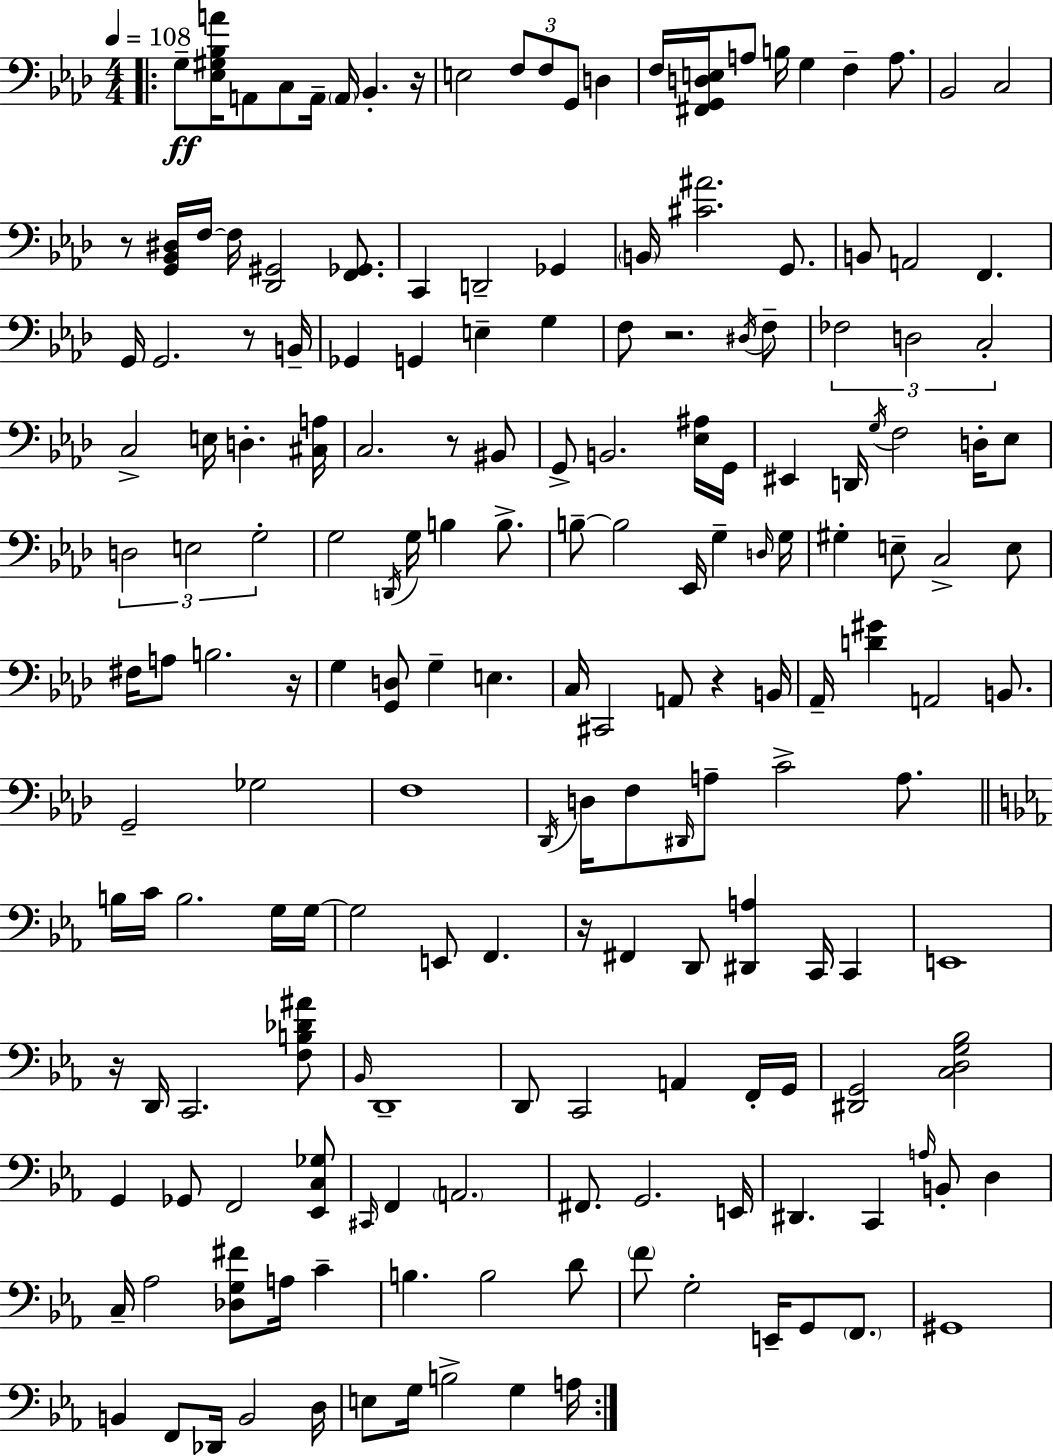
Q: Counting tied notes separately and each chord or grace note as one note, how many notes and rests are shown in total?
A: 181